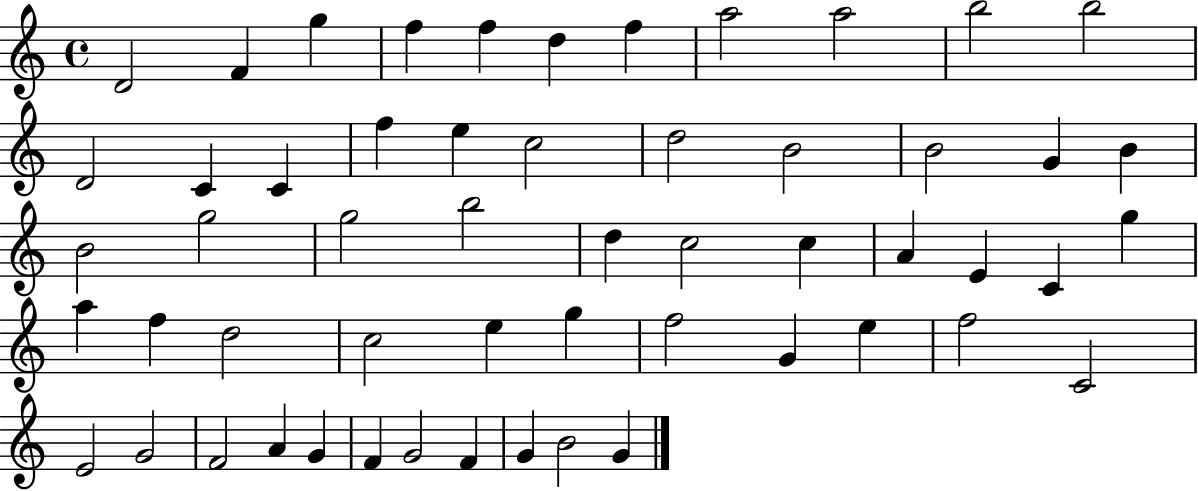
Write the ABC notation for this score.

X:1
T:
M:C
L:1/8
K:C
D4 F2 g2 | f2 f2 d2 f2 | a4 a4 | b4 b4 |
D4 C2 C2 | f2 e2 c4 | d4 B4 | B4 G2 B2 |
B4 g4 | g4 b4 | d2 c4 c2 | A2 E2 C2 g2 |
a2 f2 d4 | c4 e2 g2 | f4 G2 e2 | f4 C4 |
E4 G4 | F4 A2 G2 | F2 G4 F2 | G2 B4 G2 |]